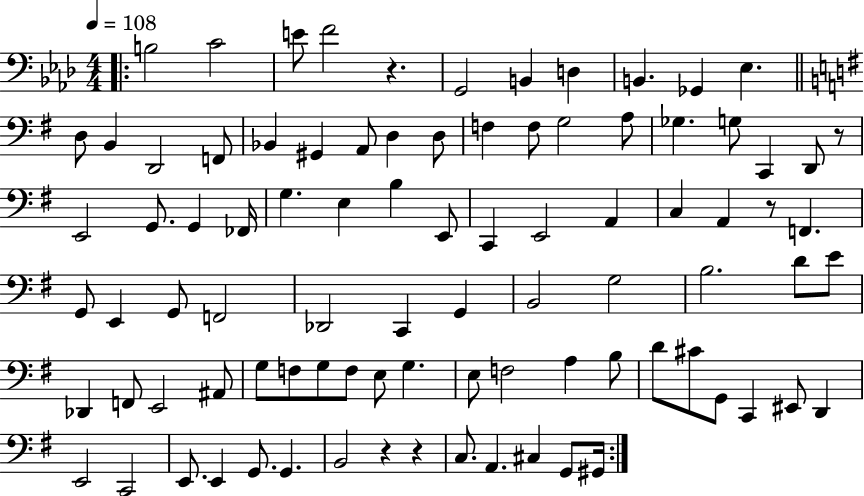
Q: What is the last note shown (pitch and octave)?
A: G#2